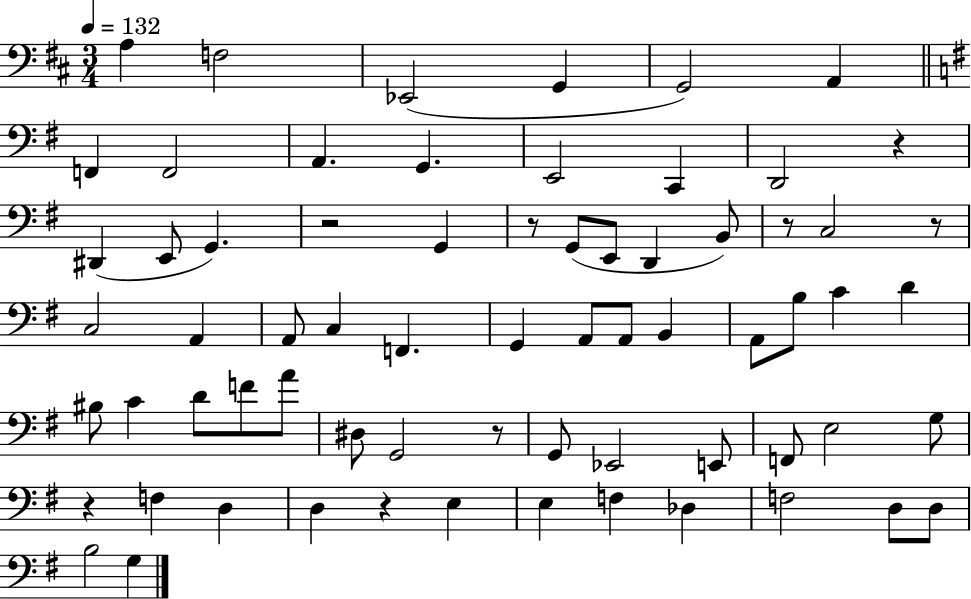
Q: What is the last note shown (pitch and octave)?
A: G3